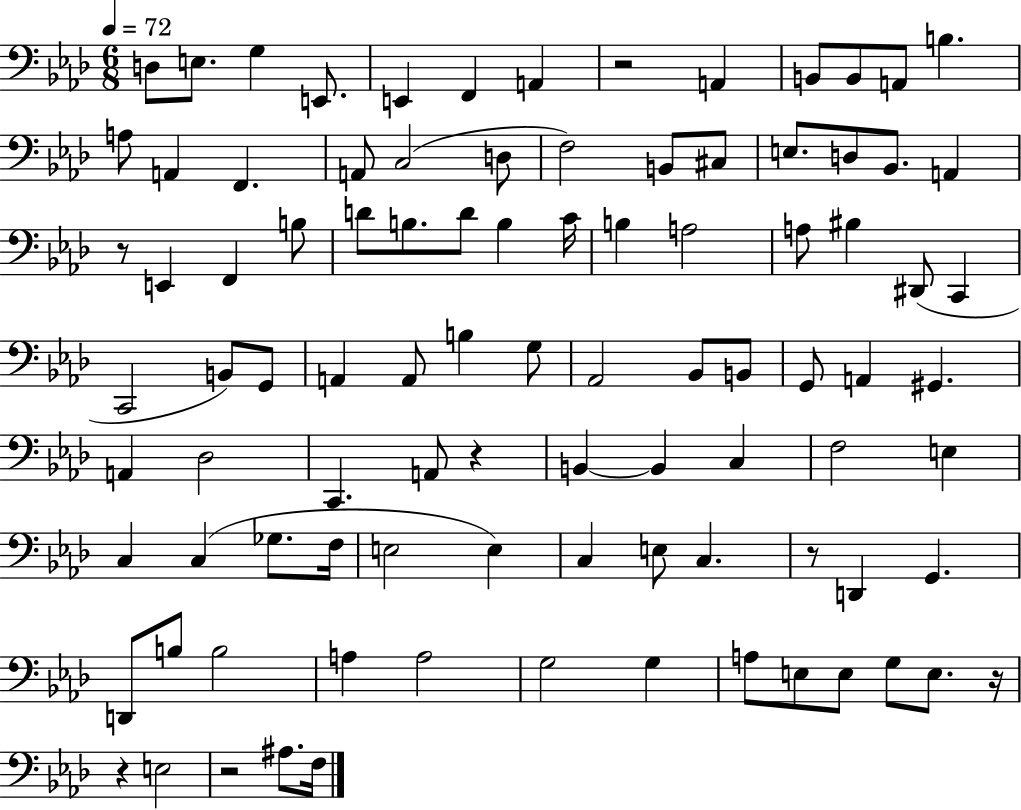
{
  \clef bass
  \numericTimeSignature
  \time 6/8
  \key aes \major
  \tempo 4 = 72
  d8 e8. g4 e,8. | e,4 f,4 a,4 | r2 a,4 | b,8 b,8 a,8 b4. | \break a8 a,4 f,4. | a,8 c2( d8 | f2) b,8 cis8 | e8. d8 bes,8. a,4 | \break r8 e,4 f,4 b8 | d'8 b8. d'8 b4 c'16 | b4 a2 | a8 bis4 dis,8( c,4 | \break c,2 b,8) g,8 | a,4 a,8 b4 g8 | aes,2 bes,8 b,8 | g,8 a,4 gis,4. | \break a,4 des2 | c,4. a,8 r4 | b,4~ b,4 c4 | f2 e4 | \break c4 c4( ges8. f16 | e2 e4) | c4 e8 c4. | r8 d,4 g,4. | \break d,8 b8 b2 | a4 a2 | g2 g4 | a8 e8 e8 g8 e8. r16 | \break r4 e2 | r2 ais8. f16 | \bar "|."
}